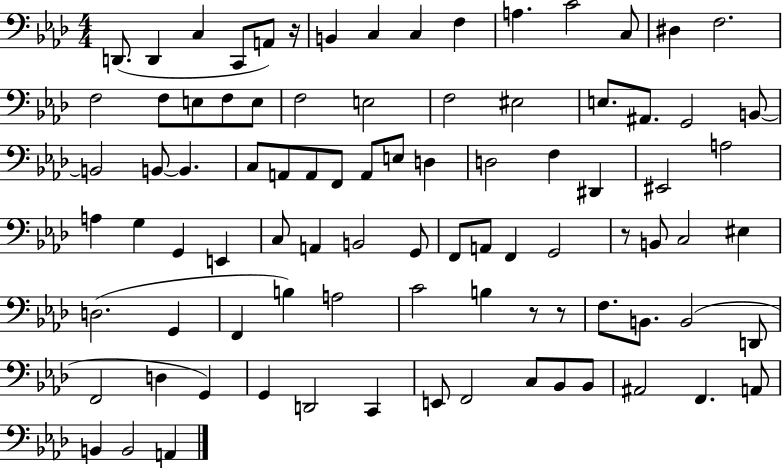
D2/e. D2/q C3/q C2/e A2/e R/s B2/q C3/q C3/q F3/q A3/q. C4/h C3/e D#3/q F3/h. F3/h F3/e E3/e F3/e E3/e F3/h E3/h F3/h E#3/h E3/e. A#2/e. G2/h B2/e B2/h B2/e B2/q. C3/e A2/e A2/e F2/e A2/e E3/e D3/q D3/h F3/q D#2/q E#2/h A3/h A3/q G3/q G2/q E2/q C3/e A2/q B2/h G2/e F2/e A2/e F2/q G2/h R/e B2/e C3/h E#3/q D3/h. G2/q F2/q B3/q A3/h C4/h B3/q R/e R/e F3/e. B2/e. B2/h D2/e F2/h D3/q G2/q G2/q D2/h C2/q E2/e F2/h C3/e Bb2/e Bb2/e A#2/h F2/q. A2/e B2/q B2/h A2/q